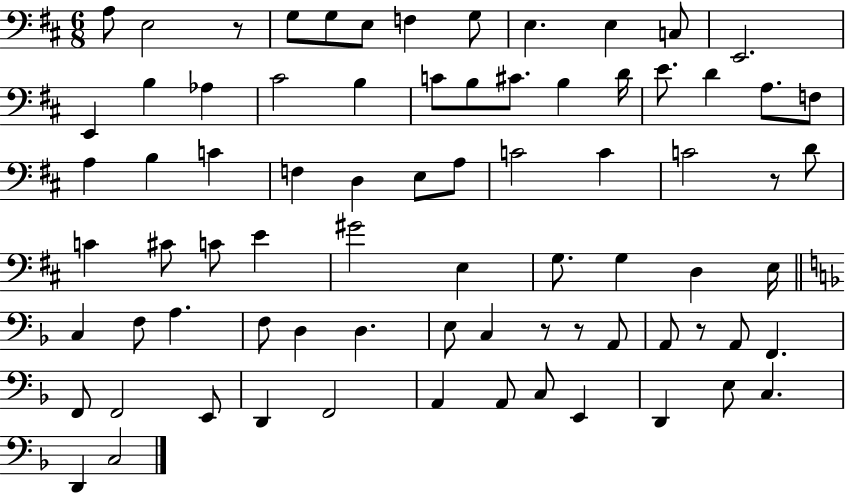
X:1
T:
M:6/8
L:1/8
K:D clef=bass
A, E,4 z | G, G, E, =F,2 G, | E,3 E,2 =C, | E,,6 |
E,,2 B,2 _A,2 | C4 B,2 | =C B, ^C3/2 B,2 D/2 | E3/2 D2 A,3/2 =F, |
A,2 B,2 =C2 | =F,2 D,2 E, A, | =C4 =C2 | =C4 z D |
=C2 ^C =C E2 | ^G4 E,2 | G,3/2 G,2 D,2 E,/2 ||
K:F clef=bass
C,2 F, A,3 | F, D,2 D,3 | E, C,2 z z A,, | A,, z A,, F,,3 |
F,, F,,4 E,, | D,,2 F,,4 | A,,2 A,, C, E,,2 | D,,2 E, C,3 |
D,,2 C,4 |]